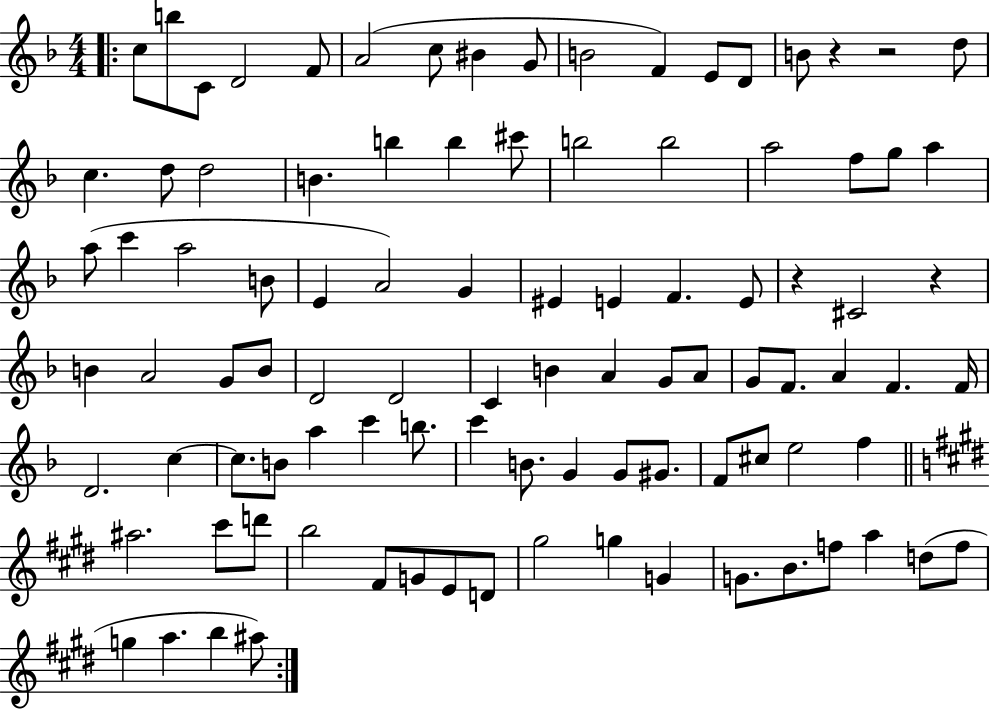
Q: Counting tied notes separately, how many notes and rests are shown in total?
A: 97